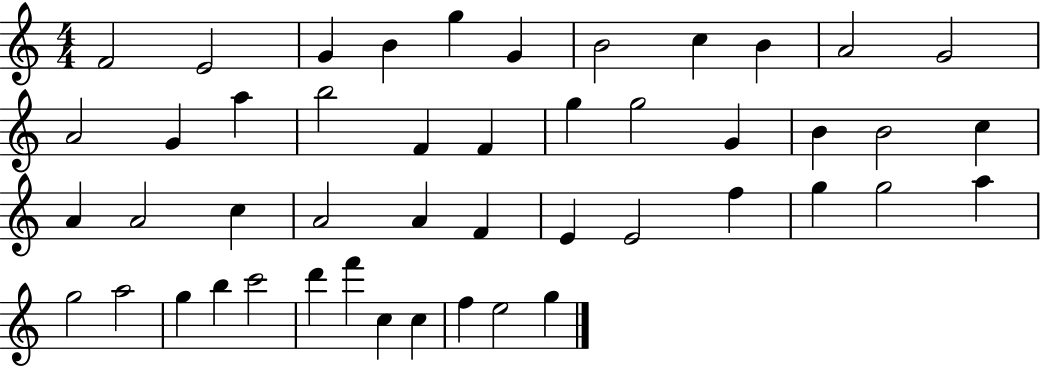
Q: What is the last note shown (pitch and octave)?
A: G5